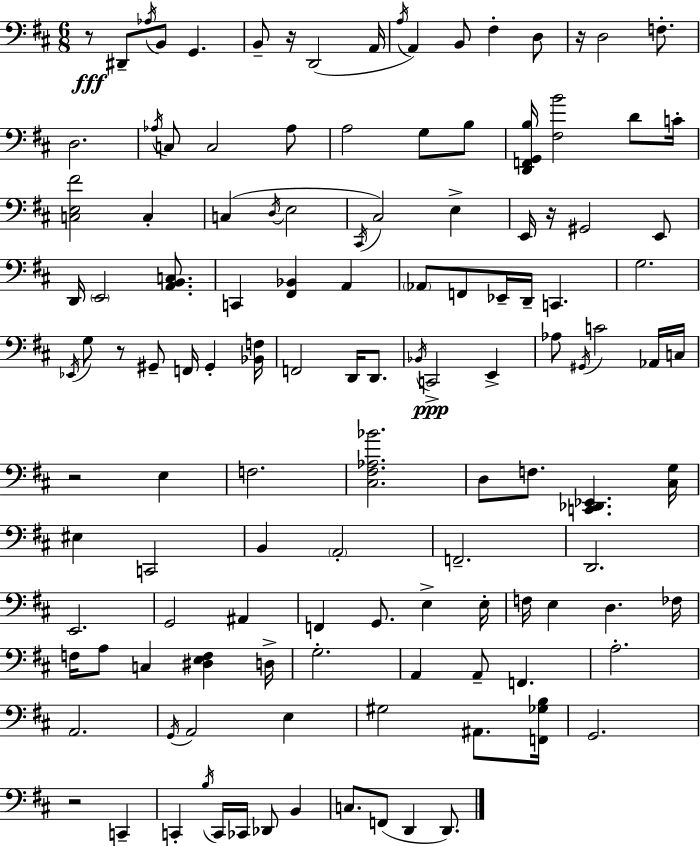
{
  \clef bass
  \numericTimeSignature
  \time 6/8
  \key d \major
  r8\fff dis,8-- \acciaccatura { aes16 } b,8 g,4. | b,8-- r16 d,2( a,16 | \acciaccatura { a16 } a,4) b,8 fis4-. d8 | r16 d2 f8.-. | \break d2. | \acciaccatura { aes16 } c8 c2 aes8 | a2 g8 b8 | <d, f, g, b>16 <fis b'>2 d'8 c'16-. | \break <c e fis'>2 c4-. | c4( \acciaccatura { d16 } e2 | \acciaccatura { cis,16 } cis2) e4-> | e,16 r16 gis,2 e,8 | \break d,16 \parenthesize e,2 <a, b, c>8. | c,4 <fis, bes,>4 a,4 | \parenthesize aes,8 f,8 ees,16-- d,16-- c,4. | g2. | \break \acciaccatura { ees,16 } g8 r8 gis,8-- f,16 gis,4-. <bes, f>16 | f,2 d,16 d,8. | \acciaccatura { bes,16 }\ppp c,2-> e,4-> | aes8 \acciaccatura { gis,16 } c'2 aes,16 c16 | \break r2 e4 | f2. | <cis fis aes bes'>2. | d8 f8. <c, des, ees,>4. <cis g>16 | \break eis4 c,2 | b,4 \parenthesize a,2-. | f,2.-- | d,2. | \break e,2. | g,2 ais,4 | f,4 g,8. e4-> e16-. | f16 e4 d4. fes16 | \break f16 a8 c4 <dis e f>4 d16-> | g2.-. | a,4 a,8-- f,4. | a2.-. | \break a,2. | \acciaccatura { g,16 } a,2 e4 | gis2 ais,8. <f, ges b>16 | g,2. | \break r2 c,4-- | c,4-. \acciaccatura { b16 } c,16 ces,16 des,8 b,4 | c8. f,8( d,4 d,8.) | \bar "|."
}